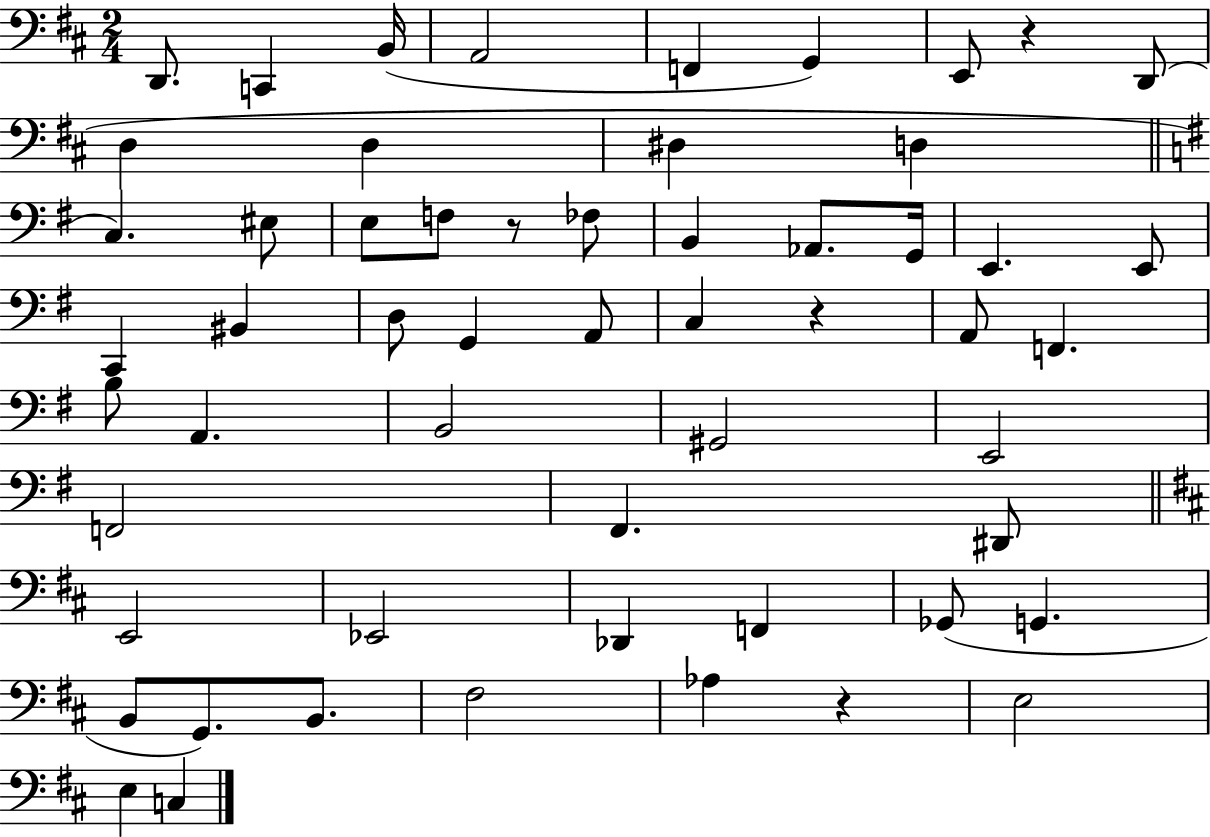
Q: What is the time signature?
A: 2/4